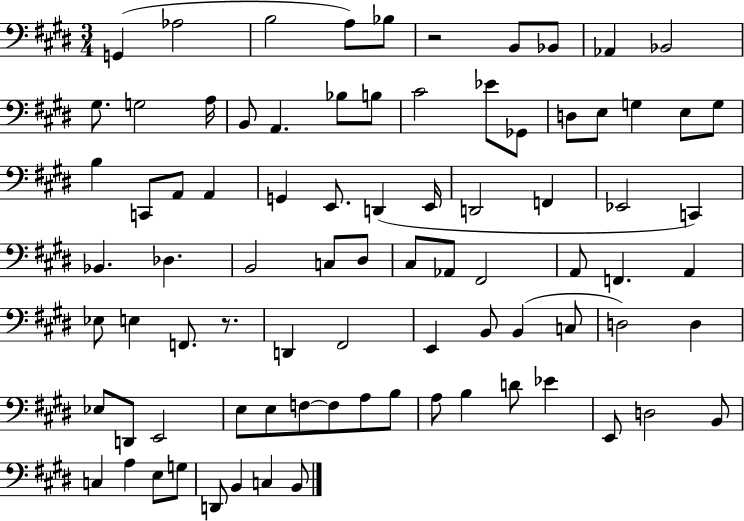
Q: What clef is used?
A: bass